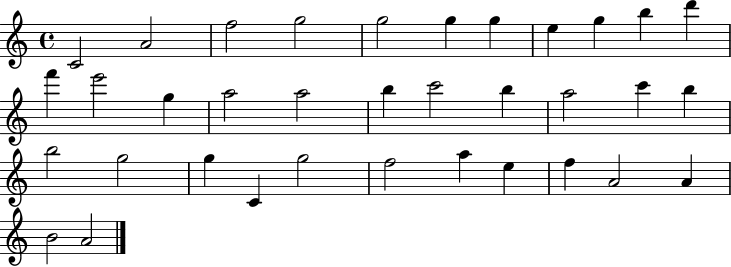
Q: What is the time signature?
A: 4/4